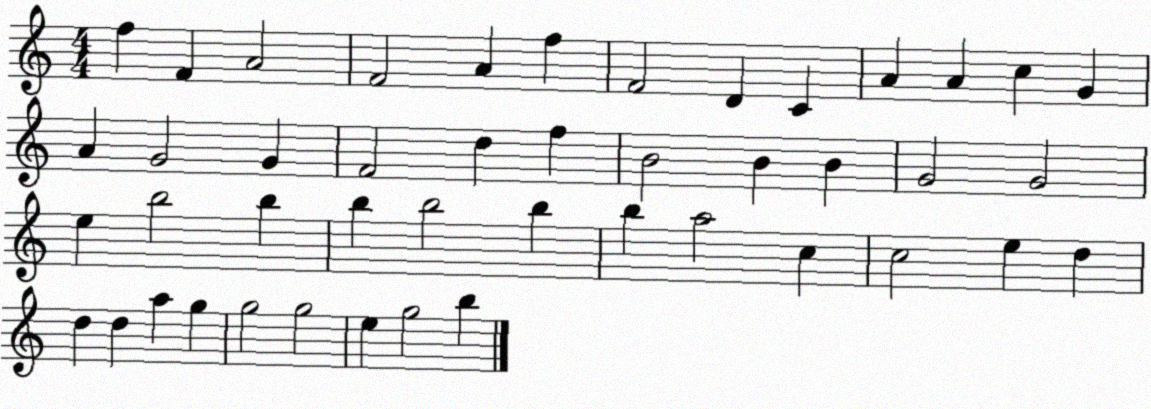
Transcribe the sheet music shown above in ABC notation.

X:1
T:
M:4/4
L:1/8
K:C
f2 F2 A4 | F4 A2 f2 | F4 D2 C2 | A2 A2 c2 G2 |
A2 G4 G2 | F4 d2 f2 | B4 B2 B2 | G4 G4 |
e2 b4 b2 | b2 b4 b2 | b2 a4 c2 | c4 e2 d2 |
d2 d2 a2 g2 | g4 g4 | e2 g4 b2 |]